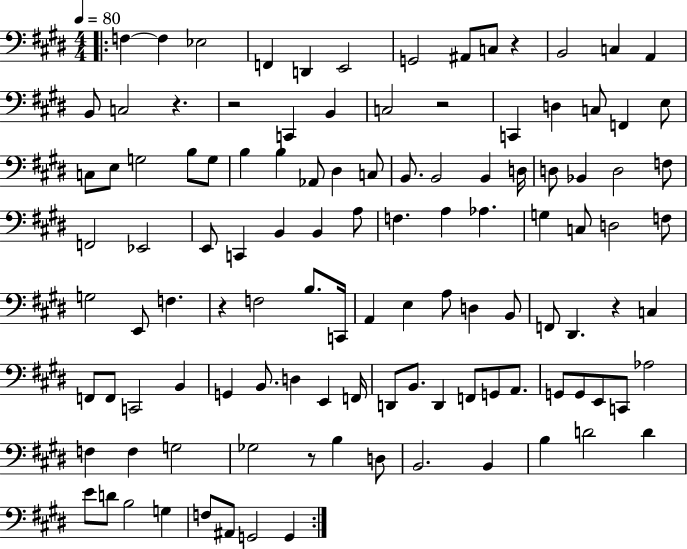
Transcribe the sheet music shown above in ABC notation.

X:1
T:
M:4/4
L:1/8
Q:1/4=80
K:E clef=bass
|: =F,2- =F,2 _E,4 | =F,,2 =D,,2 E,,4 | =G,,4 ^A,, =C, z2 | B,,4 =C,2 A,,2 |
B,, =C,4 z3 | z4 =C,,2 B,,2 | =C,4 z4 | =C,,2 =D,2 =C, =F,,2 E, |
=C, E, =G,4 B, =G, | B,2 B,2 _A,, D,2 =C, | B,,3/2 B,,4 B,,2 =D,/2 | =D, _B,,2 =D,4 =F, |
=F,,4 _E,,4 | E,, =C,,2 B,,2 B,,2 A, | =F,3 A,2 _A,3 | =G,2 =C, =D,4 =F, |
=G,4 E,, =F,3 | z2 =F,4 B,3/2 =C,,/2 | A,,2 E,2 A, =D,2 B,, | =F,, D,,3 z2 =C,2 |
=F,, =F,, =C,,4 B,,2 | =G,,2 B,,3/2 =D,2 E,,2 =F,,/2 | =D,, B,,3/2 =D,,2 =F,, =G,, A,,3/2 | =G,, =G,, E,, =C,, _A,4 |
=F,2 =F,2 =G,4 | _G,4 z B,2 =D, | B,,6 B,,2 | B,2 =D4 =D2 |
E =D B,4 =G,2 | =F, ^A,, =G,,4 =G,,2 :|